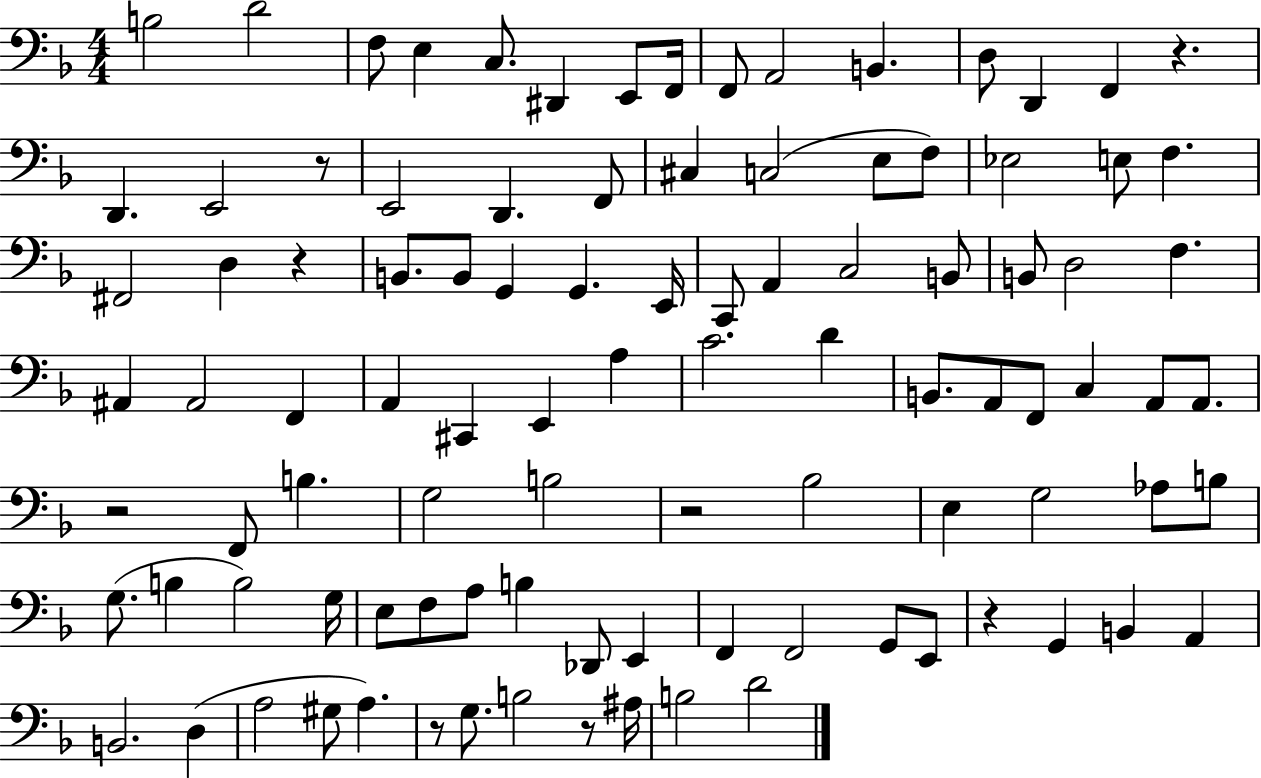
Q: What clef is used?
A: bass